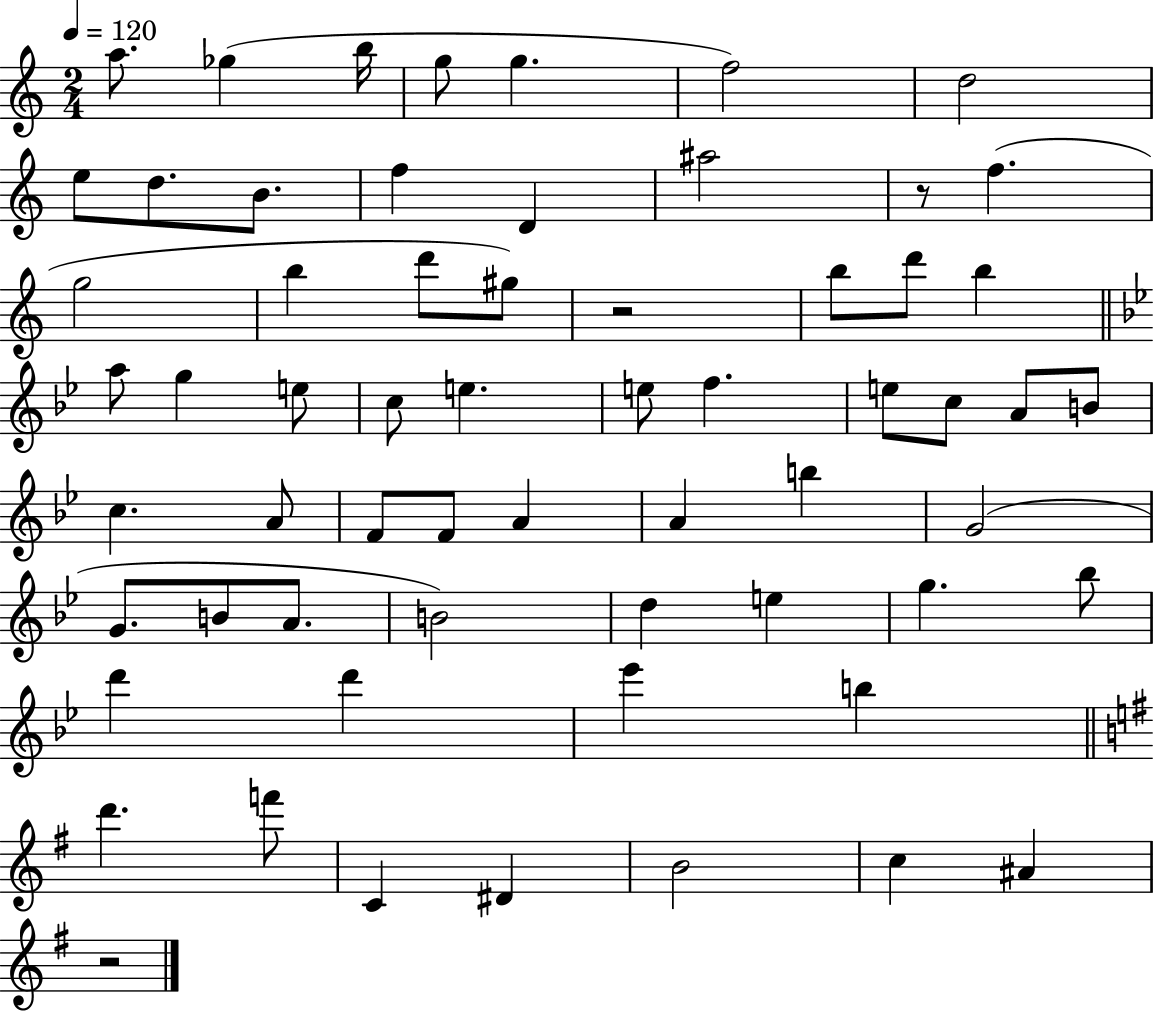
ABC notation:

X:1
T:
M:2/4
L:1/8
Q:1/4=120
K:C
a3/2 (_g2 b/2 | g g3 | f4) | d4 |
e d3/2 B3/2 | f2 D2 | ^a4 | z (f3 |
g4 | b2 d' ^g) | z4 | b d' b2 ||
K:Bb
a g2 =e | c =e3 | =e f3 | =e c A =B |
c3 A | F F A2 | A2 =b2 | (G4 |
G3/2 =B A3/2 | =B4) | d2 =e2 | g3 b |
d'2 d'2 | e'2 =b2 ||
K:Em
d'3 =f' | C2 ^D2 | B4 | c2 ^A2 |
z4 |]